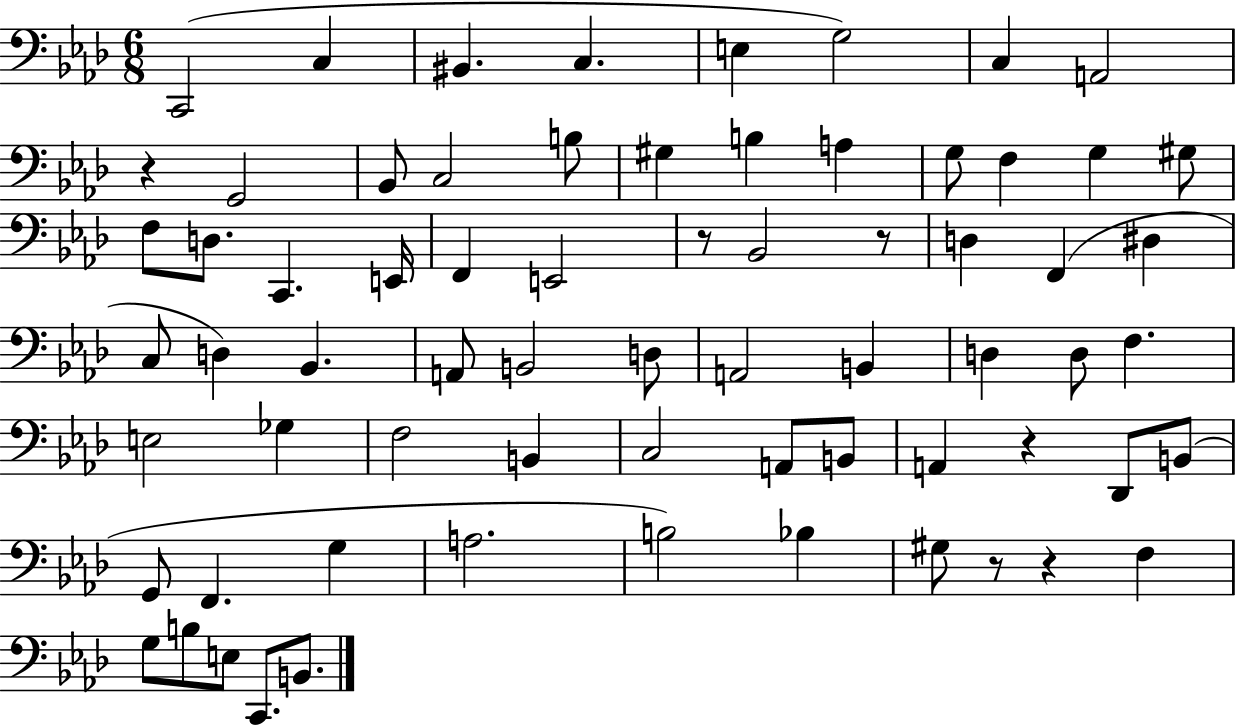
C2/h C3/q B#2/q. C3/q. E3/q G3/h C3/q A2/h R/q G2/h Bb2/e C3/h B3/e G#3/q B3/q A3/q G3/e F3/q G3/q G#3/e F3/e D3/e. C2/q. E2/s F2/q E2/h R/e Bb2/h R/e D3/q F2/q D#3/q C3/e D3/q Bb2/q. A2/e B2/h D3/e A2/h B2/q D3/q D3/e F3/q. E3/h Gb3/q F3/h B2/q C3/h A2/e B2/e A2/q R/q Db2/e B2/e G2/e F2/q. G3/q A3/h. B3/h Bb3/q G#3/e R/e R/q F3/q G3/e B3/e E3/e C2/e. B2/e.